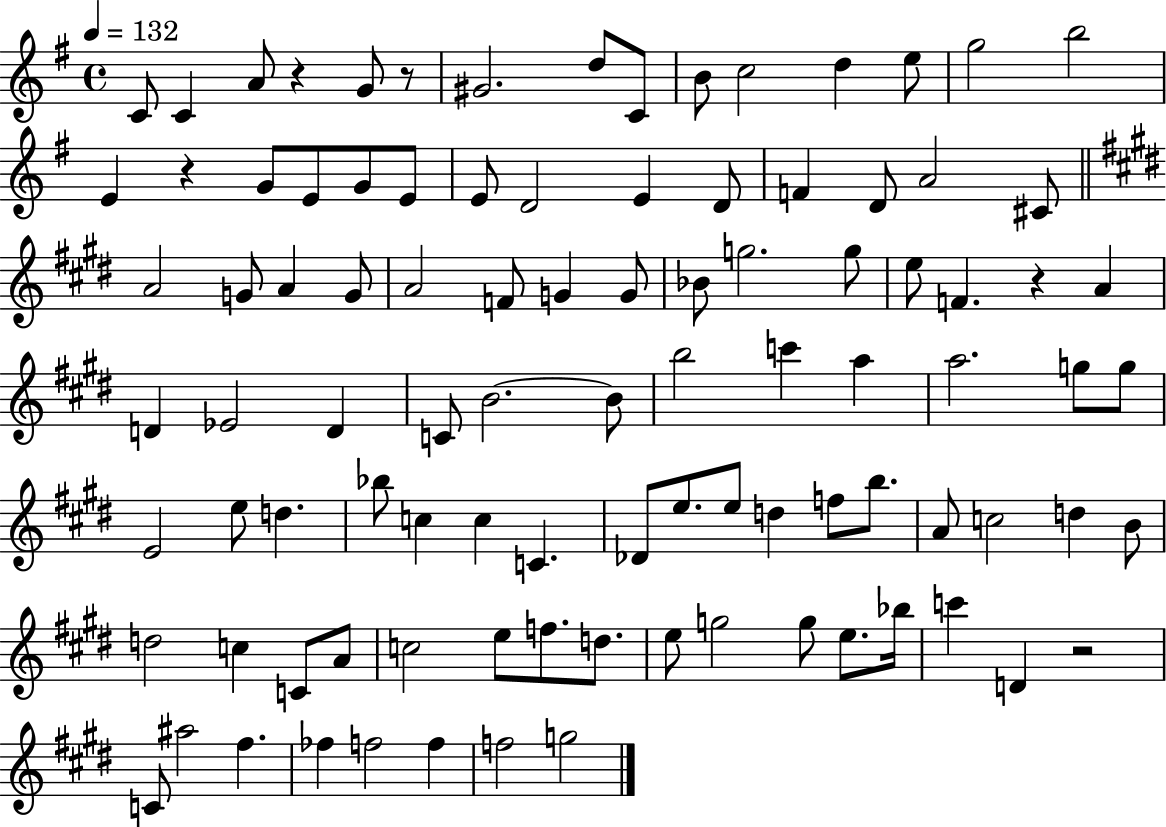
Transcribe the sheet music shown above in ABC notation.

X:1
T:
M:C
L:1/8
Q:1/4=132
K:G
C C2 A z2 G z | ^G6 d C | B c4 d2 e | g4 b4 |
E2 z2 G E G E | E D4 E2 D | =F2 D A4 ^C ||
K:E
A4 =G A2 =G | A4 =F =G2 =G | _B =g6 =g | e =F3 z2 A2 |
=D2 _E4 =D2 | =C B6- B | b4 =c'2 a2 | a6 =g =g |
E4 e =d3 | _b =c2 =c2 =C3 | _D e3/2 e =d2 =f b3/2 | A =c4 =d2 B |
=d4 =c2 =C A | =c4 e =f3/2 =d3/2 | e =g4 =g e3/2 _b/2 | =c'2 =D2 z4 |
=C ^a4 f3 | _f2 =f4 =f2 | =f4 =g4 |]